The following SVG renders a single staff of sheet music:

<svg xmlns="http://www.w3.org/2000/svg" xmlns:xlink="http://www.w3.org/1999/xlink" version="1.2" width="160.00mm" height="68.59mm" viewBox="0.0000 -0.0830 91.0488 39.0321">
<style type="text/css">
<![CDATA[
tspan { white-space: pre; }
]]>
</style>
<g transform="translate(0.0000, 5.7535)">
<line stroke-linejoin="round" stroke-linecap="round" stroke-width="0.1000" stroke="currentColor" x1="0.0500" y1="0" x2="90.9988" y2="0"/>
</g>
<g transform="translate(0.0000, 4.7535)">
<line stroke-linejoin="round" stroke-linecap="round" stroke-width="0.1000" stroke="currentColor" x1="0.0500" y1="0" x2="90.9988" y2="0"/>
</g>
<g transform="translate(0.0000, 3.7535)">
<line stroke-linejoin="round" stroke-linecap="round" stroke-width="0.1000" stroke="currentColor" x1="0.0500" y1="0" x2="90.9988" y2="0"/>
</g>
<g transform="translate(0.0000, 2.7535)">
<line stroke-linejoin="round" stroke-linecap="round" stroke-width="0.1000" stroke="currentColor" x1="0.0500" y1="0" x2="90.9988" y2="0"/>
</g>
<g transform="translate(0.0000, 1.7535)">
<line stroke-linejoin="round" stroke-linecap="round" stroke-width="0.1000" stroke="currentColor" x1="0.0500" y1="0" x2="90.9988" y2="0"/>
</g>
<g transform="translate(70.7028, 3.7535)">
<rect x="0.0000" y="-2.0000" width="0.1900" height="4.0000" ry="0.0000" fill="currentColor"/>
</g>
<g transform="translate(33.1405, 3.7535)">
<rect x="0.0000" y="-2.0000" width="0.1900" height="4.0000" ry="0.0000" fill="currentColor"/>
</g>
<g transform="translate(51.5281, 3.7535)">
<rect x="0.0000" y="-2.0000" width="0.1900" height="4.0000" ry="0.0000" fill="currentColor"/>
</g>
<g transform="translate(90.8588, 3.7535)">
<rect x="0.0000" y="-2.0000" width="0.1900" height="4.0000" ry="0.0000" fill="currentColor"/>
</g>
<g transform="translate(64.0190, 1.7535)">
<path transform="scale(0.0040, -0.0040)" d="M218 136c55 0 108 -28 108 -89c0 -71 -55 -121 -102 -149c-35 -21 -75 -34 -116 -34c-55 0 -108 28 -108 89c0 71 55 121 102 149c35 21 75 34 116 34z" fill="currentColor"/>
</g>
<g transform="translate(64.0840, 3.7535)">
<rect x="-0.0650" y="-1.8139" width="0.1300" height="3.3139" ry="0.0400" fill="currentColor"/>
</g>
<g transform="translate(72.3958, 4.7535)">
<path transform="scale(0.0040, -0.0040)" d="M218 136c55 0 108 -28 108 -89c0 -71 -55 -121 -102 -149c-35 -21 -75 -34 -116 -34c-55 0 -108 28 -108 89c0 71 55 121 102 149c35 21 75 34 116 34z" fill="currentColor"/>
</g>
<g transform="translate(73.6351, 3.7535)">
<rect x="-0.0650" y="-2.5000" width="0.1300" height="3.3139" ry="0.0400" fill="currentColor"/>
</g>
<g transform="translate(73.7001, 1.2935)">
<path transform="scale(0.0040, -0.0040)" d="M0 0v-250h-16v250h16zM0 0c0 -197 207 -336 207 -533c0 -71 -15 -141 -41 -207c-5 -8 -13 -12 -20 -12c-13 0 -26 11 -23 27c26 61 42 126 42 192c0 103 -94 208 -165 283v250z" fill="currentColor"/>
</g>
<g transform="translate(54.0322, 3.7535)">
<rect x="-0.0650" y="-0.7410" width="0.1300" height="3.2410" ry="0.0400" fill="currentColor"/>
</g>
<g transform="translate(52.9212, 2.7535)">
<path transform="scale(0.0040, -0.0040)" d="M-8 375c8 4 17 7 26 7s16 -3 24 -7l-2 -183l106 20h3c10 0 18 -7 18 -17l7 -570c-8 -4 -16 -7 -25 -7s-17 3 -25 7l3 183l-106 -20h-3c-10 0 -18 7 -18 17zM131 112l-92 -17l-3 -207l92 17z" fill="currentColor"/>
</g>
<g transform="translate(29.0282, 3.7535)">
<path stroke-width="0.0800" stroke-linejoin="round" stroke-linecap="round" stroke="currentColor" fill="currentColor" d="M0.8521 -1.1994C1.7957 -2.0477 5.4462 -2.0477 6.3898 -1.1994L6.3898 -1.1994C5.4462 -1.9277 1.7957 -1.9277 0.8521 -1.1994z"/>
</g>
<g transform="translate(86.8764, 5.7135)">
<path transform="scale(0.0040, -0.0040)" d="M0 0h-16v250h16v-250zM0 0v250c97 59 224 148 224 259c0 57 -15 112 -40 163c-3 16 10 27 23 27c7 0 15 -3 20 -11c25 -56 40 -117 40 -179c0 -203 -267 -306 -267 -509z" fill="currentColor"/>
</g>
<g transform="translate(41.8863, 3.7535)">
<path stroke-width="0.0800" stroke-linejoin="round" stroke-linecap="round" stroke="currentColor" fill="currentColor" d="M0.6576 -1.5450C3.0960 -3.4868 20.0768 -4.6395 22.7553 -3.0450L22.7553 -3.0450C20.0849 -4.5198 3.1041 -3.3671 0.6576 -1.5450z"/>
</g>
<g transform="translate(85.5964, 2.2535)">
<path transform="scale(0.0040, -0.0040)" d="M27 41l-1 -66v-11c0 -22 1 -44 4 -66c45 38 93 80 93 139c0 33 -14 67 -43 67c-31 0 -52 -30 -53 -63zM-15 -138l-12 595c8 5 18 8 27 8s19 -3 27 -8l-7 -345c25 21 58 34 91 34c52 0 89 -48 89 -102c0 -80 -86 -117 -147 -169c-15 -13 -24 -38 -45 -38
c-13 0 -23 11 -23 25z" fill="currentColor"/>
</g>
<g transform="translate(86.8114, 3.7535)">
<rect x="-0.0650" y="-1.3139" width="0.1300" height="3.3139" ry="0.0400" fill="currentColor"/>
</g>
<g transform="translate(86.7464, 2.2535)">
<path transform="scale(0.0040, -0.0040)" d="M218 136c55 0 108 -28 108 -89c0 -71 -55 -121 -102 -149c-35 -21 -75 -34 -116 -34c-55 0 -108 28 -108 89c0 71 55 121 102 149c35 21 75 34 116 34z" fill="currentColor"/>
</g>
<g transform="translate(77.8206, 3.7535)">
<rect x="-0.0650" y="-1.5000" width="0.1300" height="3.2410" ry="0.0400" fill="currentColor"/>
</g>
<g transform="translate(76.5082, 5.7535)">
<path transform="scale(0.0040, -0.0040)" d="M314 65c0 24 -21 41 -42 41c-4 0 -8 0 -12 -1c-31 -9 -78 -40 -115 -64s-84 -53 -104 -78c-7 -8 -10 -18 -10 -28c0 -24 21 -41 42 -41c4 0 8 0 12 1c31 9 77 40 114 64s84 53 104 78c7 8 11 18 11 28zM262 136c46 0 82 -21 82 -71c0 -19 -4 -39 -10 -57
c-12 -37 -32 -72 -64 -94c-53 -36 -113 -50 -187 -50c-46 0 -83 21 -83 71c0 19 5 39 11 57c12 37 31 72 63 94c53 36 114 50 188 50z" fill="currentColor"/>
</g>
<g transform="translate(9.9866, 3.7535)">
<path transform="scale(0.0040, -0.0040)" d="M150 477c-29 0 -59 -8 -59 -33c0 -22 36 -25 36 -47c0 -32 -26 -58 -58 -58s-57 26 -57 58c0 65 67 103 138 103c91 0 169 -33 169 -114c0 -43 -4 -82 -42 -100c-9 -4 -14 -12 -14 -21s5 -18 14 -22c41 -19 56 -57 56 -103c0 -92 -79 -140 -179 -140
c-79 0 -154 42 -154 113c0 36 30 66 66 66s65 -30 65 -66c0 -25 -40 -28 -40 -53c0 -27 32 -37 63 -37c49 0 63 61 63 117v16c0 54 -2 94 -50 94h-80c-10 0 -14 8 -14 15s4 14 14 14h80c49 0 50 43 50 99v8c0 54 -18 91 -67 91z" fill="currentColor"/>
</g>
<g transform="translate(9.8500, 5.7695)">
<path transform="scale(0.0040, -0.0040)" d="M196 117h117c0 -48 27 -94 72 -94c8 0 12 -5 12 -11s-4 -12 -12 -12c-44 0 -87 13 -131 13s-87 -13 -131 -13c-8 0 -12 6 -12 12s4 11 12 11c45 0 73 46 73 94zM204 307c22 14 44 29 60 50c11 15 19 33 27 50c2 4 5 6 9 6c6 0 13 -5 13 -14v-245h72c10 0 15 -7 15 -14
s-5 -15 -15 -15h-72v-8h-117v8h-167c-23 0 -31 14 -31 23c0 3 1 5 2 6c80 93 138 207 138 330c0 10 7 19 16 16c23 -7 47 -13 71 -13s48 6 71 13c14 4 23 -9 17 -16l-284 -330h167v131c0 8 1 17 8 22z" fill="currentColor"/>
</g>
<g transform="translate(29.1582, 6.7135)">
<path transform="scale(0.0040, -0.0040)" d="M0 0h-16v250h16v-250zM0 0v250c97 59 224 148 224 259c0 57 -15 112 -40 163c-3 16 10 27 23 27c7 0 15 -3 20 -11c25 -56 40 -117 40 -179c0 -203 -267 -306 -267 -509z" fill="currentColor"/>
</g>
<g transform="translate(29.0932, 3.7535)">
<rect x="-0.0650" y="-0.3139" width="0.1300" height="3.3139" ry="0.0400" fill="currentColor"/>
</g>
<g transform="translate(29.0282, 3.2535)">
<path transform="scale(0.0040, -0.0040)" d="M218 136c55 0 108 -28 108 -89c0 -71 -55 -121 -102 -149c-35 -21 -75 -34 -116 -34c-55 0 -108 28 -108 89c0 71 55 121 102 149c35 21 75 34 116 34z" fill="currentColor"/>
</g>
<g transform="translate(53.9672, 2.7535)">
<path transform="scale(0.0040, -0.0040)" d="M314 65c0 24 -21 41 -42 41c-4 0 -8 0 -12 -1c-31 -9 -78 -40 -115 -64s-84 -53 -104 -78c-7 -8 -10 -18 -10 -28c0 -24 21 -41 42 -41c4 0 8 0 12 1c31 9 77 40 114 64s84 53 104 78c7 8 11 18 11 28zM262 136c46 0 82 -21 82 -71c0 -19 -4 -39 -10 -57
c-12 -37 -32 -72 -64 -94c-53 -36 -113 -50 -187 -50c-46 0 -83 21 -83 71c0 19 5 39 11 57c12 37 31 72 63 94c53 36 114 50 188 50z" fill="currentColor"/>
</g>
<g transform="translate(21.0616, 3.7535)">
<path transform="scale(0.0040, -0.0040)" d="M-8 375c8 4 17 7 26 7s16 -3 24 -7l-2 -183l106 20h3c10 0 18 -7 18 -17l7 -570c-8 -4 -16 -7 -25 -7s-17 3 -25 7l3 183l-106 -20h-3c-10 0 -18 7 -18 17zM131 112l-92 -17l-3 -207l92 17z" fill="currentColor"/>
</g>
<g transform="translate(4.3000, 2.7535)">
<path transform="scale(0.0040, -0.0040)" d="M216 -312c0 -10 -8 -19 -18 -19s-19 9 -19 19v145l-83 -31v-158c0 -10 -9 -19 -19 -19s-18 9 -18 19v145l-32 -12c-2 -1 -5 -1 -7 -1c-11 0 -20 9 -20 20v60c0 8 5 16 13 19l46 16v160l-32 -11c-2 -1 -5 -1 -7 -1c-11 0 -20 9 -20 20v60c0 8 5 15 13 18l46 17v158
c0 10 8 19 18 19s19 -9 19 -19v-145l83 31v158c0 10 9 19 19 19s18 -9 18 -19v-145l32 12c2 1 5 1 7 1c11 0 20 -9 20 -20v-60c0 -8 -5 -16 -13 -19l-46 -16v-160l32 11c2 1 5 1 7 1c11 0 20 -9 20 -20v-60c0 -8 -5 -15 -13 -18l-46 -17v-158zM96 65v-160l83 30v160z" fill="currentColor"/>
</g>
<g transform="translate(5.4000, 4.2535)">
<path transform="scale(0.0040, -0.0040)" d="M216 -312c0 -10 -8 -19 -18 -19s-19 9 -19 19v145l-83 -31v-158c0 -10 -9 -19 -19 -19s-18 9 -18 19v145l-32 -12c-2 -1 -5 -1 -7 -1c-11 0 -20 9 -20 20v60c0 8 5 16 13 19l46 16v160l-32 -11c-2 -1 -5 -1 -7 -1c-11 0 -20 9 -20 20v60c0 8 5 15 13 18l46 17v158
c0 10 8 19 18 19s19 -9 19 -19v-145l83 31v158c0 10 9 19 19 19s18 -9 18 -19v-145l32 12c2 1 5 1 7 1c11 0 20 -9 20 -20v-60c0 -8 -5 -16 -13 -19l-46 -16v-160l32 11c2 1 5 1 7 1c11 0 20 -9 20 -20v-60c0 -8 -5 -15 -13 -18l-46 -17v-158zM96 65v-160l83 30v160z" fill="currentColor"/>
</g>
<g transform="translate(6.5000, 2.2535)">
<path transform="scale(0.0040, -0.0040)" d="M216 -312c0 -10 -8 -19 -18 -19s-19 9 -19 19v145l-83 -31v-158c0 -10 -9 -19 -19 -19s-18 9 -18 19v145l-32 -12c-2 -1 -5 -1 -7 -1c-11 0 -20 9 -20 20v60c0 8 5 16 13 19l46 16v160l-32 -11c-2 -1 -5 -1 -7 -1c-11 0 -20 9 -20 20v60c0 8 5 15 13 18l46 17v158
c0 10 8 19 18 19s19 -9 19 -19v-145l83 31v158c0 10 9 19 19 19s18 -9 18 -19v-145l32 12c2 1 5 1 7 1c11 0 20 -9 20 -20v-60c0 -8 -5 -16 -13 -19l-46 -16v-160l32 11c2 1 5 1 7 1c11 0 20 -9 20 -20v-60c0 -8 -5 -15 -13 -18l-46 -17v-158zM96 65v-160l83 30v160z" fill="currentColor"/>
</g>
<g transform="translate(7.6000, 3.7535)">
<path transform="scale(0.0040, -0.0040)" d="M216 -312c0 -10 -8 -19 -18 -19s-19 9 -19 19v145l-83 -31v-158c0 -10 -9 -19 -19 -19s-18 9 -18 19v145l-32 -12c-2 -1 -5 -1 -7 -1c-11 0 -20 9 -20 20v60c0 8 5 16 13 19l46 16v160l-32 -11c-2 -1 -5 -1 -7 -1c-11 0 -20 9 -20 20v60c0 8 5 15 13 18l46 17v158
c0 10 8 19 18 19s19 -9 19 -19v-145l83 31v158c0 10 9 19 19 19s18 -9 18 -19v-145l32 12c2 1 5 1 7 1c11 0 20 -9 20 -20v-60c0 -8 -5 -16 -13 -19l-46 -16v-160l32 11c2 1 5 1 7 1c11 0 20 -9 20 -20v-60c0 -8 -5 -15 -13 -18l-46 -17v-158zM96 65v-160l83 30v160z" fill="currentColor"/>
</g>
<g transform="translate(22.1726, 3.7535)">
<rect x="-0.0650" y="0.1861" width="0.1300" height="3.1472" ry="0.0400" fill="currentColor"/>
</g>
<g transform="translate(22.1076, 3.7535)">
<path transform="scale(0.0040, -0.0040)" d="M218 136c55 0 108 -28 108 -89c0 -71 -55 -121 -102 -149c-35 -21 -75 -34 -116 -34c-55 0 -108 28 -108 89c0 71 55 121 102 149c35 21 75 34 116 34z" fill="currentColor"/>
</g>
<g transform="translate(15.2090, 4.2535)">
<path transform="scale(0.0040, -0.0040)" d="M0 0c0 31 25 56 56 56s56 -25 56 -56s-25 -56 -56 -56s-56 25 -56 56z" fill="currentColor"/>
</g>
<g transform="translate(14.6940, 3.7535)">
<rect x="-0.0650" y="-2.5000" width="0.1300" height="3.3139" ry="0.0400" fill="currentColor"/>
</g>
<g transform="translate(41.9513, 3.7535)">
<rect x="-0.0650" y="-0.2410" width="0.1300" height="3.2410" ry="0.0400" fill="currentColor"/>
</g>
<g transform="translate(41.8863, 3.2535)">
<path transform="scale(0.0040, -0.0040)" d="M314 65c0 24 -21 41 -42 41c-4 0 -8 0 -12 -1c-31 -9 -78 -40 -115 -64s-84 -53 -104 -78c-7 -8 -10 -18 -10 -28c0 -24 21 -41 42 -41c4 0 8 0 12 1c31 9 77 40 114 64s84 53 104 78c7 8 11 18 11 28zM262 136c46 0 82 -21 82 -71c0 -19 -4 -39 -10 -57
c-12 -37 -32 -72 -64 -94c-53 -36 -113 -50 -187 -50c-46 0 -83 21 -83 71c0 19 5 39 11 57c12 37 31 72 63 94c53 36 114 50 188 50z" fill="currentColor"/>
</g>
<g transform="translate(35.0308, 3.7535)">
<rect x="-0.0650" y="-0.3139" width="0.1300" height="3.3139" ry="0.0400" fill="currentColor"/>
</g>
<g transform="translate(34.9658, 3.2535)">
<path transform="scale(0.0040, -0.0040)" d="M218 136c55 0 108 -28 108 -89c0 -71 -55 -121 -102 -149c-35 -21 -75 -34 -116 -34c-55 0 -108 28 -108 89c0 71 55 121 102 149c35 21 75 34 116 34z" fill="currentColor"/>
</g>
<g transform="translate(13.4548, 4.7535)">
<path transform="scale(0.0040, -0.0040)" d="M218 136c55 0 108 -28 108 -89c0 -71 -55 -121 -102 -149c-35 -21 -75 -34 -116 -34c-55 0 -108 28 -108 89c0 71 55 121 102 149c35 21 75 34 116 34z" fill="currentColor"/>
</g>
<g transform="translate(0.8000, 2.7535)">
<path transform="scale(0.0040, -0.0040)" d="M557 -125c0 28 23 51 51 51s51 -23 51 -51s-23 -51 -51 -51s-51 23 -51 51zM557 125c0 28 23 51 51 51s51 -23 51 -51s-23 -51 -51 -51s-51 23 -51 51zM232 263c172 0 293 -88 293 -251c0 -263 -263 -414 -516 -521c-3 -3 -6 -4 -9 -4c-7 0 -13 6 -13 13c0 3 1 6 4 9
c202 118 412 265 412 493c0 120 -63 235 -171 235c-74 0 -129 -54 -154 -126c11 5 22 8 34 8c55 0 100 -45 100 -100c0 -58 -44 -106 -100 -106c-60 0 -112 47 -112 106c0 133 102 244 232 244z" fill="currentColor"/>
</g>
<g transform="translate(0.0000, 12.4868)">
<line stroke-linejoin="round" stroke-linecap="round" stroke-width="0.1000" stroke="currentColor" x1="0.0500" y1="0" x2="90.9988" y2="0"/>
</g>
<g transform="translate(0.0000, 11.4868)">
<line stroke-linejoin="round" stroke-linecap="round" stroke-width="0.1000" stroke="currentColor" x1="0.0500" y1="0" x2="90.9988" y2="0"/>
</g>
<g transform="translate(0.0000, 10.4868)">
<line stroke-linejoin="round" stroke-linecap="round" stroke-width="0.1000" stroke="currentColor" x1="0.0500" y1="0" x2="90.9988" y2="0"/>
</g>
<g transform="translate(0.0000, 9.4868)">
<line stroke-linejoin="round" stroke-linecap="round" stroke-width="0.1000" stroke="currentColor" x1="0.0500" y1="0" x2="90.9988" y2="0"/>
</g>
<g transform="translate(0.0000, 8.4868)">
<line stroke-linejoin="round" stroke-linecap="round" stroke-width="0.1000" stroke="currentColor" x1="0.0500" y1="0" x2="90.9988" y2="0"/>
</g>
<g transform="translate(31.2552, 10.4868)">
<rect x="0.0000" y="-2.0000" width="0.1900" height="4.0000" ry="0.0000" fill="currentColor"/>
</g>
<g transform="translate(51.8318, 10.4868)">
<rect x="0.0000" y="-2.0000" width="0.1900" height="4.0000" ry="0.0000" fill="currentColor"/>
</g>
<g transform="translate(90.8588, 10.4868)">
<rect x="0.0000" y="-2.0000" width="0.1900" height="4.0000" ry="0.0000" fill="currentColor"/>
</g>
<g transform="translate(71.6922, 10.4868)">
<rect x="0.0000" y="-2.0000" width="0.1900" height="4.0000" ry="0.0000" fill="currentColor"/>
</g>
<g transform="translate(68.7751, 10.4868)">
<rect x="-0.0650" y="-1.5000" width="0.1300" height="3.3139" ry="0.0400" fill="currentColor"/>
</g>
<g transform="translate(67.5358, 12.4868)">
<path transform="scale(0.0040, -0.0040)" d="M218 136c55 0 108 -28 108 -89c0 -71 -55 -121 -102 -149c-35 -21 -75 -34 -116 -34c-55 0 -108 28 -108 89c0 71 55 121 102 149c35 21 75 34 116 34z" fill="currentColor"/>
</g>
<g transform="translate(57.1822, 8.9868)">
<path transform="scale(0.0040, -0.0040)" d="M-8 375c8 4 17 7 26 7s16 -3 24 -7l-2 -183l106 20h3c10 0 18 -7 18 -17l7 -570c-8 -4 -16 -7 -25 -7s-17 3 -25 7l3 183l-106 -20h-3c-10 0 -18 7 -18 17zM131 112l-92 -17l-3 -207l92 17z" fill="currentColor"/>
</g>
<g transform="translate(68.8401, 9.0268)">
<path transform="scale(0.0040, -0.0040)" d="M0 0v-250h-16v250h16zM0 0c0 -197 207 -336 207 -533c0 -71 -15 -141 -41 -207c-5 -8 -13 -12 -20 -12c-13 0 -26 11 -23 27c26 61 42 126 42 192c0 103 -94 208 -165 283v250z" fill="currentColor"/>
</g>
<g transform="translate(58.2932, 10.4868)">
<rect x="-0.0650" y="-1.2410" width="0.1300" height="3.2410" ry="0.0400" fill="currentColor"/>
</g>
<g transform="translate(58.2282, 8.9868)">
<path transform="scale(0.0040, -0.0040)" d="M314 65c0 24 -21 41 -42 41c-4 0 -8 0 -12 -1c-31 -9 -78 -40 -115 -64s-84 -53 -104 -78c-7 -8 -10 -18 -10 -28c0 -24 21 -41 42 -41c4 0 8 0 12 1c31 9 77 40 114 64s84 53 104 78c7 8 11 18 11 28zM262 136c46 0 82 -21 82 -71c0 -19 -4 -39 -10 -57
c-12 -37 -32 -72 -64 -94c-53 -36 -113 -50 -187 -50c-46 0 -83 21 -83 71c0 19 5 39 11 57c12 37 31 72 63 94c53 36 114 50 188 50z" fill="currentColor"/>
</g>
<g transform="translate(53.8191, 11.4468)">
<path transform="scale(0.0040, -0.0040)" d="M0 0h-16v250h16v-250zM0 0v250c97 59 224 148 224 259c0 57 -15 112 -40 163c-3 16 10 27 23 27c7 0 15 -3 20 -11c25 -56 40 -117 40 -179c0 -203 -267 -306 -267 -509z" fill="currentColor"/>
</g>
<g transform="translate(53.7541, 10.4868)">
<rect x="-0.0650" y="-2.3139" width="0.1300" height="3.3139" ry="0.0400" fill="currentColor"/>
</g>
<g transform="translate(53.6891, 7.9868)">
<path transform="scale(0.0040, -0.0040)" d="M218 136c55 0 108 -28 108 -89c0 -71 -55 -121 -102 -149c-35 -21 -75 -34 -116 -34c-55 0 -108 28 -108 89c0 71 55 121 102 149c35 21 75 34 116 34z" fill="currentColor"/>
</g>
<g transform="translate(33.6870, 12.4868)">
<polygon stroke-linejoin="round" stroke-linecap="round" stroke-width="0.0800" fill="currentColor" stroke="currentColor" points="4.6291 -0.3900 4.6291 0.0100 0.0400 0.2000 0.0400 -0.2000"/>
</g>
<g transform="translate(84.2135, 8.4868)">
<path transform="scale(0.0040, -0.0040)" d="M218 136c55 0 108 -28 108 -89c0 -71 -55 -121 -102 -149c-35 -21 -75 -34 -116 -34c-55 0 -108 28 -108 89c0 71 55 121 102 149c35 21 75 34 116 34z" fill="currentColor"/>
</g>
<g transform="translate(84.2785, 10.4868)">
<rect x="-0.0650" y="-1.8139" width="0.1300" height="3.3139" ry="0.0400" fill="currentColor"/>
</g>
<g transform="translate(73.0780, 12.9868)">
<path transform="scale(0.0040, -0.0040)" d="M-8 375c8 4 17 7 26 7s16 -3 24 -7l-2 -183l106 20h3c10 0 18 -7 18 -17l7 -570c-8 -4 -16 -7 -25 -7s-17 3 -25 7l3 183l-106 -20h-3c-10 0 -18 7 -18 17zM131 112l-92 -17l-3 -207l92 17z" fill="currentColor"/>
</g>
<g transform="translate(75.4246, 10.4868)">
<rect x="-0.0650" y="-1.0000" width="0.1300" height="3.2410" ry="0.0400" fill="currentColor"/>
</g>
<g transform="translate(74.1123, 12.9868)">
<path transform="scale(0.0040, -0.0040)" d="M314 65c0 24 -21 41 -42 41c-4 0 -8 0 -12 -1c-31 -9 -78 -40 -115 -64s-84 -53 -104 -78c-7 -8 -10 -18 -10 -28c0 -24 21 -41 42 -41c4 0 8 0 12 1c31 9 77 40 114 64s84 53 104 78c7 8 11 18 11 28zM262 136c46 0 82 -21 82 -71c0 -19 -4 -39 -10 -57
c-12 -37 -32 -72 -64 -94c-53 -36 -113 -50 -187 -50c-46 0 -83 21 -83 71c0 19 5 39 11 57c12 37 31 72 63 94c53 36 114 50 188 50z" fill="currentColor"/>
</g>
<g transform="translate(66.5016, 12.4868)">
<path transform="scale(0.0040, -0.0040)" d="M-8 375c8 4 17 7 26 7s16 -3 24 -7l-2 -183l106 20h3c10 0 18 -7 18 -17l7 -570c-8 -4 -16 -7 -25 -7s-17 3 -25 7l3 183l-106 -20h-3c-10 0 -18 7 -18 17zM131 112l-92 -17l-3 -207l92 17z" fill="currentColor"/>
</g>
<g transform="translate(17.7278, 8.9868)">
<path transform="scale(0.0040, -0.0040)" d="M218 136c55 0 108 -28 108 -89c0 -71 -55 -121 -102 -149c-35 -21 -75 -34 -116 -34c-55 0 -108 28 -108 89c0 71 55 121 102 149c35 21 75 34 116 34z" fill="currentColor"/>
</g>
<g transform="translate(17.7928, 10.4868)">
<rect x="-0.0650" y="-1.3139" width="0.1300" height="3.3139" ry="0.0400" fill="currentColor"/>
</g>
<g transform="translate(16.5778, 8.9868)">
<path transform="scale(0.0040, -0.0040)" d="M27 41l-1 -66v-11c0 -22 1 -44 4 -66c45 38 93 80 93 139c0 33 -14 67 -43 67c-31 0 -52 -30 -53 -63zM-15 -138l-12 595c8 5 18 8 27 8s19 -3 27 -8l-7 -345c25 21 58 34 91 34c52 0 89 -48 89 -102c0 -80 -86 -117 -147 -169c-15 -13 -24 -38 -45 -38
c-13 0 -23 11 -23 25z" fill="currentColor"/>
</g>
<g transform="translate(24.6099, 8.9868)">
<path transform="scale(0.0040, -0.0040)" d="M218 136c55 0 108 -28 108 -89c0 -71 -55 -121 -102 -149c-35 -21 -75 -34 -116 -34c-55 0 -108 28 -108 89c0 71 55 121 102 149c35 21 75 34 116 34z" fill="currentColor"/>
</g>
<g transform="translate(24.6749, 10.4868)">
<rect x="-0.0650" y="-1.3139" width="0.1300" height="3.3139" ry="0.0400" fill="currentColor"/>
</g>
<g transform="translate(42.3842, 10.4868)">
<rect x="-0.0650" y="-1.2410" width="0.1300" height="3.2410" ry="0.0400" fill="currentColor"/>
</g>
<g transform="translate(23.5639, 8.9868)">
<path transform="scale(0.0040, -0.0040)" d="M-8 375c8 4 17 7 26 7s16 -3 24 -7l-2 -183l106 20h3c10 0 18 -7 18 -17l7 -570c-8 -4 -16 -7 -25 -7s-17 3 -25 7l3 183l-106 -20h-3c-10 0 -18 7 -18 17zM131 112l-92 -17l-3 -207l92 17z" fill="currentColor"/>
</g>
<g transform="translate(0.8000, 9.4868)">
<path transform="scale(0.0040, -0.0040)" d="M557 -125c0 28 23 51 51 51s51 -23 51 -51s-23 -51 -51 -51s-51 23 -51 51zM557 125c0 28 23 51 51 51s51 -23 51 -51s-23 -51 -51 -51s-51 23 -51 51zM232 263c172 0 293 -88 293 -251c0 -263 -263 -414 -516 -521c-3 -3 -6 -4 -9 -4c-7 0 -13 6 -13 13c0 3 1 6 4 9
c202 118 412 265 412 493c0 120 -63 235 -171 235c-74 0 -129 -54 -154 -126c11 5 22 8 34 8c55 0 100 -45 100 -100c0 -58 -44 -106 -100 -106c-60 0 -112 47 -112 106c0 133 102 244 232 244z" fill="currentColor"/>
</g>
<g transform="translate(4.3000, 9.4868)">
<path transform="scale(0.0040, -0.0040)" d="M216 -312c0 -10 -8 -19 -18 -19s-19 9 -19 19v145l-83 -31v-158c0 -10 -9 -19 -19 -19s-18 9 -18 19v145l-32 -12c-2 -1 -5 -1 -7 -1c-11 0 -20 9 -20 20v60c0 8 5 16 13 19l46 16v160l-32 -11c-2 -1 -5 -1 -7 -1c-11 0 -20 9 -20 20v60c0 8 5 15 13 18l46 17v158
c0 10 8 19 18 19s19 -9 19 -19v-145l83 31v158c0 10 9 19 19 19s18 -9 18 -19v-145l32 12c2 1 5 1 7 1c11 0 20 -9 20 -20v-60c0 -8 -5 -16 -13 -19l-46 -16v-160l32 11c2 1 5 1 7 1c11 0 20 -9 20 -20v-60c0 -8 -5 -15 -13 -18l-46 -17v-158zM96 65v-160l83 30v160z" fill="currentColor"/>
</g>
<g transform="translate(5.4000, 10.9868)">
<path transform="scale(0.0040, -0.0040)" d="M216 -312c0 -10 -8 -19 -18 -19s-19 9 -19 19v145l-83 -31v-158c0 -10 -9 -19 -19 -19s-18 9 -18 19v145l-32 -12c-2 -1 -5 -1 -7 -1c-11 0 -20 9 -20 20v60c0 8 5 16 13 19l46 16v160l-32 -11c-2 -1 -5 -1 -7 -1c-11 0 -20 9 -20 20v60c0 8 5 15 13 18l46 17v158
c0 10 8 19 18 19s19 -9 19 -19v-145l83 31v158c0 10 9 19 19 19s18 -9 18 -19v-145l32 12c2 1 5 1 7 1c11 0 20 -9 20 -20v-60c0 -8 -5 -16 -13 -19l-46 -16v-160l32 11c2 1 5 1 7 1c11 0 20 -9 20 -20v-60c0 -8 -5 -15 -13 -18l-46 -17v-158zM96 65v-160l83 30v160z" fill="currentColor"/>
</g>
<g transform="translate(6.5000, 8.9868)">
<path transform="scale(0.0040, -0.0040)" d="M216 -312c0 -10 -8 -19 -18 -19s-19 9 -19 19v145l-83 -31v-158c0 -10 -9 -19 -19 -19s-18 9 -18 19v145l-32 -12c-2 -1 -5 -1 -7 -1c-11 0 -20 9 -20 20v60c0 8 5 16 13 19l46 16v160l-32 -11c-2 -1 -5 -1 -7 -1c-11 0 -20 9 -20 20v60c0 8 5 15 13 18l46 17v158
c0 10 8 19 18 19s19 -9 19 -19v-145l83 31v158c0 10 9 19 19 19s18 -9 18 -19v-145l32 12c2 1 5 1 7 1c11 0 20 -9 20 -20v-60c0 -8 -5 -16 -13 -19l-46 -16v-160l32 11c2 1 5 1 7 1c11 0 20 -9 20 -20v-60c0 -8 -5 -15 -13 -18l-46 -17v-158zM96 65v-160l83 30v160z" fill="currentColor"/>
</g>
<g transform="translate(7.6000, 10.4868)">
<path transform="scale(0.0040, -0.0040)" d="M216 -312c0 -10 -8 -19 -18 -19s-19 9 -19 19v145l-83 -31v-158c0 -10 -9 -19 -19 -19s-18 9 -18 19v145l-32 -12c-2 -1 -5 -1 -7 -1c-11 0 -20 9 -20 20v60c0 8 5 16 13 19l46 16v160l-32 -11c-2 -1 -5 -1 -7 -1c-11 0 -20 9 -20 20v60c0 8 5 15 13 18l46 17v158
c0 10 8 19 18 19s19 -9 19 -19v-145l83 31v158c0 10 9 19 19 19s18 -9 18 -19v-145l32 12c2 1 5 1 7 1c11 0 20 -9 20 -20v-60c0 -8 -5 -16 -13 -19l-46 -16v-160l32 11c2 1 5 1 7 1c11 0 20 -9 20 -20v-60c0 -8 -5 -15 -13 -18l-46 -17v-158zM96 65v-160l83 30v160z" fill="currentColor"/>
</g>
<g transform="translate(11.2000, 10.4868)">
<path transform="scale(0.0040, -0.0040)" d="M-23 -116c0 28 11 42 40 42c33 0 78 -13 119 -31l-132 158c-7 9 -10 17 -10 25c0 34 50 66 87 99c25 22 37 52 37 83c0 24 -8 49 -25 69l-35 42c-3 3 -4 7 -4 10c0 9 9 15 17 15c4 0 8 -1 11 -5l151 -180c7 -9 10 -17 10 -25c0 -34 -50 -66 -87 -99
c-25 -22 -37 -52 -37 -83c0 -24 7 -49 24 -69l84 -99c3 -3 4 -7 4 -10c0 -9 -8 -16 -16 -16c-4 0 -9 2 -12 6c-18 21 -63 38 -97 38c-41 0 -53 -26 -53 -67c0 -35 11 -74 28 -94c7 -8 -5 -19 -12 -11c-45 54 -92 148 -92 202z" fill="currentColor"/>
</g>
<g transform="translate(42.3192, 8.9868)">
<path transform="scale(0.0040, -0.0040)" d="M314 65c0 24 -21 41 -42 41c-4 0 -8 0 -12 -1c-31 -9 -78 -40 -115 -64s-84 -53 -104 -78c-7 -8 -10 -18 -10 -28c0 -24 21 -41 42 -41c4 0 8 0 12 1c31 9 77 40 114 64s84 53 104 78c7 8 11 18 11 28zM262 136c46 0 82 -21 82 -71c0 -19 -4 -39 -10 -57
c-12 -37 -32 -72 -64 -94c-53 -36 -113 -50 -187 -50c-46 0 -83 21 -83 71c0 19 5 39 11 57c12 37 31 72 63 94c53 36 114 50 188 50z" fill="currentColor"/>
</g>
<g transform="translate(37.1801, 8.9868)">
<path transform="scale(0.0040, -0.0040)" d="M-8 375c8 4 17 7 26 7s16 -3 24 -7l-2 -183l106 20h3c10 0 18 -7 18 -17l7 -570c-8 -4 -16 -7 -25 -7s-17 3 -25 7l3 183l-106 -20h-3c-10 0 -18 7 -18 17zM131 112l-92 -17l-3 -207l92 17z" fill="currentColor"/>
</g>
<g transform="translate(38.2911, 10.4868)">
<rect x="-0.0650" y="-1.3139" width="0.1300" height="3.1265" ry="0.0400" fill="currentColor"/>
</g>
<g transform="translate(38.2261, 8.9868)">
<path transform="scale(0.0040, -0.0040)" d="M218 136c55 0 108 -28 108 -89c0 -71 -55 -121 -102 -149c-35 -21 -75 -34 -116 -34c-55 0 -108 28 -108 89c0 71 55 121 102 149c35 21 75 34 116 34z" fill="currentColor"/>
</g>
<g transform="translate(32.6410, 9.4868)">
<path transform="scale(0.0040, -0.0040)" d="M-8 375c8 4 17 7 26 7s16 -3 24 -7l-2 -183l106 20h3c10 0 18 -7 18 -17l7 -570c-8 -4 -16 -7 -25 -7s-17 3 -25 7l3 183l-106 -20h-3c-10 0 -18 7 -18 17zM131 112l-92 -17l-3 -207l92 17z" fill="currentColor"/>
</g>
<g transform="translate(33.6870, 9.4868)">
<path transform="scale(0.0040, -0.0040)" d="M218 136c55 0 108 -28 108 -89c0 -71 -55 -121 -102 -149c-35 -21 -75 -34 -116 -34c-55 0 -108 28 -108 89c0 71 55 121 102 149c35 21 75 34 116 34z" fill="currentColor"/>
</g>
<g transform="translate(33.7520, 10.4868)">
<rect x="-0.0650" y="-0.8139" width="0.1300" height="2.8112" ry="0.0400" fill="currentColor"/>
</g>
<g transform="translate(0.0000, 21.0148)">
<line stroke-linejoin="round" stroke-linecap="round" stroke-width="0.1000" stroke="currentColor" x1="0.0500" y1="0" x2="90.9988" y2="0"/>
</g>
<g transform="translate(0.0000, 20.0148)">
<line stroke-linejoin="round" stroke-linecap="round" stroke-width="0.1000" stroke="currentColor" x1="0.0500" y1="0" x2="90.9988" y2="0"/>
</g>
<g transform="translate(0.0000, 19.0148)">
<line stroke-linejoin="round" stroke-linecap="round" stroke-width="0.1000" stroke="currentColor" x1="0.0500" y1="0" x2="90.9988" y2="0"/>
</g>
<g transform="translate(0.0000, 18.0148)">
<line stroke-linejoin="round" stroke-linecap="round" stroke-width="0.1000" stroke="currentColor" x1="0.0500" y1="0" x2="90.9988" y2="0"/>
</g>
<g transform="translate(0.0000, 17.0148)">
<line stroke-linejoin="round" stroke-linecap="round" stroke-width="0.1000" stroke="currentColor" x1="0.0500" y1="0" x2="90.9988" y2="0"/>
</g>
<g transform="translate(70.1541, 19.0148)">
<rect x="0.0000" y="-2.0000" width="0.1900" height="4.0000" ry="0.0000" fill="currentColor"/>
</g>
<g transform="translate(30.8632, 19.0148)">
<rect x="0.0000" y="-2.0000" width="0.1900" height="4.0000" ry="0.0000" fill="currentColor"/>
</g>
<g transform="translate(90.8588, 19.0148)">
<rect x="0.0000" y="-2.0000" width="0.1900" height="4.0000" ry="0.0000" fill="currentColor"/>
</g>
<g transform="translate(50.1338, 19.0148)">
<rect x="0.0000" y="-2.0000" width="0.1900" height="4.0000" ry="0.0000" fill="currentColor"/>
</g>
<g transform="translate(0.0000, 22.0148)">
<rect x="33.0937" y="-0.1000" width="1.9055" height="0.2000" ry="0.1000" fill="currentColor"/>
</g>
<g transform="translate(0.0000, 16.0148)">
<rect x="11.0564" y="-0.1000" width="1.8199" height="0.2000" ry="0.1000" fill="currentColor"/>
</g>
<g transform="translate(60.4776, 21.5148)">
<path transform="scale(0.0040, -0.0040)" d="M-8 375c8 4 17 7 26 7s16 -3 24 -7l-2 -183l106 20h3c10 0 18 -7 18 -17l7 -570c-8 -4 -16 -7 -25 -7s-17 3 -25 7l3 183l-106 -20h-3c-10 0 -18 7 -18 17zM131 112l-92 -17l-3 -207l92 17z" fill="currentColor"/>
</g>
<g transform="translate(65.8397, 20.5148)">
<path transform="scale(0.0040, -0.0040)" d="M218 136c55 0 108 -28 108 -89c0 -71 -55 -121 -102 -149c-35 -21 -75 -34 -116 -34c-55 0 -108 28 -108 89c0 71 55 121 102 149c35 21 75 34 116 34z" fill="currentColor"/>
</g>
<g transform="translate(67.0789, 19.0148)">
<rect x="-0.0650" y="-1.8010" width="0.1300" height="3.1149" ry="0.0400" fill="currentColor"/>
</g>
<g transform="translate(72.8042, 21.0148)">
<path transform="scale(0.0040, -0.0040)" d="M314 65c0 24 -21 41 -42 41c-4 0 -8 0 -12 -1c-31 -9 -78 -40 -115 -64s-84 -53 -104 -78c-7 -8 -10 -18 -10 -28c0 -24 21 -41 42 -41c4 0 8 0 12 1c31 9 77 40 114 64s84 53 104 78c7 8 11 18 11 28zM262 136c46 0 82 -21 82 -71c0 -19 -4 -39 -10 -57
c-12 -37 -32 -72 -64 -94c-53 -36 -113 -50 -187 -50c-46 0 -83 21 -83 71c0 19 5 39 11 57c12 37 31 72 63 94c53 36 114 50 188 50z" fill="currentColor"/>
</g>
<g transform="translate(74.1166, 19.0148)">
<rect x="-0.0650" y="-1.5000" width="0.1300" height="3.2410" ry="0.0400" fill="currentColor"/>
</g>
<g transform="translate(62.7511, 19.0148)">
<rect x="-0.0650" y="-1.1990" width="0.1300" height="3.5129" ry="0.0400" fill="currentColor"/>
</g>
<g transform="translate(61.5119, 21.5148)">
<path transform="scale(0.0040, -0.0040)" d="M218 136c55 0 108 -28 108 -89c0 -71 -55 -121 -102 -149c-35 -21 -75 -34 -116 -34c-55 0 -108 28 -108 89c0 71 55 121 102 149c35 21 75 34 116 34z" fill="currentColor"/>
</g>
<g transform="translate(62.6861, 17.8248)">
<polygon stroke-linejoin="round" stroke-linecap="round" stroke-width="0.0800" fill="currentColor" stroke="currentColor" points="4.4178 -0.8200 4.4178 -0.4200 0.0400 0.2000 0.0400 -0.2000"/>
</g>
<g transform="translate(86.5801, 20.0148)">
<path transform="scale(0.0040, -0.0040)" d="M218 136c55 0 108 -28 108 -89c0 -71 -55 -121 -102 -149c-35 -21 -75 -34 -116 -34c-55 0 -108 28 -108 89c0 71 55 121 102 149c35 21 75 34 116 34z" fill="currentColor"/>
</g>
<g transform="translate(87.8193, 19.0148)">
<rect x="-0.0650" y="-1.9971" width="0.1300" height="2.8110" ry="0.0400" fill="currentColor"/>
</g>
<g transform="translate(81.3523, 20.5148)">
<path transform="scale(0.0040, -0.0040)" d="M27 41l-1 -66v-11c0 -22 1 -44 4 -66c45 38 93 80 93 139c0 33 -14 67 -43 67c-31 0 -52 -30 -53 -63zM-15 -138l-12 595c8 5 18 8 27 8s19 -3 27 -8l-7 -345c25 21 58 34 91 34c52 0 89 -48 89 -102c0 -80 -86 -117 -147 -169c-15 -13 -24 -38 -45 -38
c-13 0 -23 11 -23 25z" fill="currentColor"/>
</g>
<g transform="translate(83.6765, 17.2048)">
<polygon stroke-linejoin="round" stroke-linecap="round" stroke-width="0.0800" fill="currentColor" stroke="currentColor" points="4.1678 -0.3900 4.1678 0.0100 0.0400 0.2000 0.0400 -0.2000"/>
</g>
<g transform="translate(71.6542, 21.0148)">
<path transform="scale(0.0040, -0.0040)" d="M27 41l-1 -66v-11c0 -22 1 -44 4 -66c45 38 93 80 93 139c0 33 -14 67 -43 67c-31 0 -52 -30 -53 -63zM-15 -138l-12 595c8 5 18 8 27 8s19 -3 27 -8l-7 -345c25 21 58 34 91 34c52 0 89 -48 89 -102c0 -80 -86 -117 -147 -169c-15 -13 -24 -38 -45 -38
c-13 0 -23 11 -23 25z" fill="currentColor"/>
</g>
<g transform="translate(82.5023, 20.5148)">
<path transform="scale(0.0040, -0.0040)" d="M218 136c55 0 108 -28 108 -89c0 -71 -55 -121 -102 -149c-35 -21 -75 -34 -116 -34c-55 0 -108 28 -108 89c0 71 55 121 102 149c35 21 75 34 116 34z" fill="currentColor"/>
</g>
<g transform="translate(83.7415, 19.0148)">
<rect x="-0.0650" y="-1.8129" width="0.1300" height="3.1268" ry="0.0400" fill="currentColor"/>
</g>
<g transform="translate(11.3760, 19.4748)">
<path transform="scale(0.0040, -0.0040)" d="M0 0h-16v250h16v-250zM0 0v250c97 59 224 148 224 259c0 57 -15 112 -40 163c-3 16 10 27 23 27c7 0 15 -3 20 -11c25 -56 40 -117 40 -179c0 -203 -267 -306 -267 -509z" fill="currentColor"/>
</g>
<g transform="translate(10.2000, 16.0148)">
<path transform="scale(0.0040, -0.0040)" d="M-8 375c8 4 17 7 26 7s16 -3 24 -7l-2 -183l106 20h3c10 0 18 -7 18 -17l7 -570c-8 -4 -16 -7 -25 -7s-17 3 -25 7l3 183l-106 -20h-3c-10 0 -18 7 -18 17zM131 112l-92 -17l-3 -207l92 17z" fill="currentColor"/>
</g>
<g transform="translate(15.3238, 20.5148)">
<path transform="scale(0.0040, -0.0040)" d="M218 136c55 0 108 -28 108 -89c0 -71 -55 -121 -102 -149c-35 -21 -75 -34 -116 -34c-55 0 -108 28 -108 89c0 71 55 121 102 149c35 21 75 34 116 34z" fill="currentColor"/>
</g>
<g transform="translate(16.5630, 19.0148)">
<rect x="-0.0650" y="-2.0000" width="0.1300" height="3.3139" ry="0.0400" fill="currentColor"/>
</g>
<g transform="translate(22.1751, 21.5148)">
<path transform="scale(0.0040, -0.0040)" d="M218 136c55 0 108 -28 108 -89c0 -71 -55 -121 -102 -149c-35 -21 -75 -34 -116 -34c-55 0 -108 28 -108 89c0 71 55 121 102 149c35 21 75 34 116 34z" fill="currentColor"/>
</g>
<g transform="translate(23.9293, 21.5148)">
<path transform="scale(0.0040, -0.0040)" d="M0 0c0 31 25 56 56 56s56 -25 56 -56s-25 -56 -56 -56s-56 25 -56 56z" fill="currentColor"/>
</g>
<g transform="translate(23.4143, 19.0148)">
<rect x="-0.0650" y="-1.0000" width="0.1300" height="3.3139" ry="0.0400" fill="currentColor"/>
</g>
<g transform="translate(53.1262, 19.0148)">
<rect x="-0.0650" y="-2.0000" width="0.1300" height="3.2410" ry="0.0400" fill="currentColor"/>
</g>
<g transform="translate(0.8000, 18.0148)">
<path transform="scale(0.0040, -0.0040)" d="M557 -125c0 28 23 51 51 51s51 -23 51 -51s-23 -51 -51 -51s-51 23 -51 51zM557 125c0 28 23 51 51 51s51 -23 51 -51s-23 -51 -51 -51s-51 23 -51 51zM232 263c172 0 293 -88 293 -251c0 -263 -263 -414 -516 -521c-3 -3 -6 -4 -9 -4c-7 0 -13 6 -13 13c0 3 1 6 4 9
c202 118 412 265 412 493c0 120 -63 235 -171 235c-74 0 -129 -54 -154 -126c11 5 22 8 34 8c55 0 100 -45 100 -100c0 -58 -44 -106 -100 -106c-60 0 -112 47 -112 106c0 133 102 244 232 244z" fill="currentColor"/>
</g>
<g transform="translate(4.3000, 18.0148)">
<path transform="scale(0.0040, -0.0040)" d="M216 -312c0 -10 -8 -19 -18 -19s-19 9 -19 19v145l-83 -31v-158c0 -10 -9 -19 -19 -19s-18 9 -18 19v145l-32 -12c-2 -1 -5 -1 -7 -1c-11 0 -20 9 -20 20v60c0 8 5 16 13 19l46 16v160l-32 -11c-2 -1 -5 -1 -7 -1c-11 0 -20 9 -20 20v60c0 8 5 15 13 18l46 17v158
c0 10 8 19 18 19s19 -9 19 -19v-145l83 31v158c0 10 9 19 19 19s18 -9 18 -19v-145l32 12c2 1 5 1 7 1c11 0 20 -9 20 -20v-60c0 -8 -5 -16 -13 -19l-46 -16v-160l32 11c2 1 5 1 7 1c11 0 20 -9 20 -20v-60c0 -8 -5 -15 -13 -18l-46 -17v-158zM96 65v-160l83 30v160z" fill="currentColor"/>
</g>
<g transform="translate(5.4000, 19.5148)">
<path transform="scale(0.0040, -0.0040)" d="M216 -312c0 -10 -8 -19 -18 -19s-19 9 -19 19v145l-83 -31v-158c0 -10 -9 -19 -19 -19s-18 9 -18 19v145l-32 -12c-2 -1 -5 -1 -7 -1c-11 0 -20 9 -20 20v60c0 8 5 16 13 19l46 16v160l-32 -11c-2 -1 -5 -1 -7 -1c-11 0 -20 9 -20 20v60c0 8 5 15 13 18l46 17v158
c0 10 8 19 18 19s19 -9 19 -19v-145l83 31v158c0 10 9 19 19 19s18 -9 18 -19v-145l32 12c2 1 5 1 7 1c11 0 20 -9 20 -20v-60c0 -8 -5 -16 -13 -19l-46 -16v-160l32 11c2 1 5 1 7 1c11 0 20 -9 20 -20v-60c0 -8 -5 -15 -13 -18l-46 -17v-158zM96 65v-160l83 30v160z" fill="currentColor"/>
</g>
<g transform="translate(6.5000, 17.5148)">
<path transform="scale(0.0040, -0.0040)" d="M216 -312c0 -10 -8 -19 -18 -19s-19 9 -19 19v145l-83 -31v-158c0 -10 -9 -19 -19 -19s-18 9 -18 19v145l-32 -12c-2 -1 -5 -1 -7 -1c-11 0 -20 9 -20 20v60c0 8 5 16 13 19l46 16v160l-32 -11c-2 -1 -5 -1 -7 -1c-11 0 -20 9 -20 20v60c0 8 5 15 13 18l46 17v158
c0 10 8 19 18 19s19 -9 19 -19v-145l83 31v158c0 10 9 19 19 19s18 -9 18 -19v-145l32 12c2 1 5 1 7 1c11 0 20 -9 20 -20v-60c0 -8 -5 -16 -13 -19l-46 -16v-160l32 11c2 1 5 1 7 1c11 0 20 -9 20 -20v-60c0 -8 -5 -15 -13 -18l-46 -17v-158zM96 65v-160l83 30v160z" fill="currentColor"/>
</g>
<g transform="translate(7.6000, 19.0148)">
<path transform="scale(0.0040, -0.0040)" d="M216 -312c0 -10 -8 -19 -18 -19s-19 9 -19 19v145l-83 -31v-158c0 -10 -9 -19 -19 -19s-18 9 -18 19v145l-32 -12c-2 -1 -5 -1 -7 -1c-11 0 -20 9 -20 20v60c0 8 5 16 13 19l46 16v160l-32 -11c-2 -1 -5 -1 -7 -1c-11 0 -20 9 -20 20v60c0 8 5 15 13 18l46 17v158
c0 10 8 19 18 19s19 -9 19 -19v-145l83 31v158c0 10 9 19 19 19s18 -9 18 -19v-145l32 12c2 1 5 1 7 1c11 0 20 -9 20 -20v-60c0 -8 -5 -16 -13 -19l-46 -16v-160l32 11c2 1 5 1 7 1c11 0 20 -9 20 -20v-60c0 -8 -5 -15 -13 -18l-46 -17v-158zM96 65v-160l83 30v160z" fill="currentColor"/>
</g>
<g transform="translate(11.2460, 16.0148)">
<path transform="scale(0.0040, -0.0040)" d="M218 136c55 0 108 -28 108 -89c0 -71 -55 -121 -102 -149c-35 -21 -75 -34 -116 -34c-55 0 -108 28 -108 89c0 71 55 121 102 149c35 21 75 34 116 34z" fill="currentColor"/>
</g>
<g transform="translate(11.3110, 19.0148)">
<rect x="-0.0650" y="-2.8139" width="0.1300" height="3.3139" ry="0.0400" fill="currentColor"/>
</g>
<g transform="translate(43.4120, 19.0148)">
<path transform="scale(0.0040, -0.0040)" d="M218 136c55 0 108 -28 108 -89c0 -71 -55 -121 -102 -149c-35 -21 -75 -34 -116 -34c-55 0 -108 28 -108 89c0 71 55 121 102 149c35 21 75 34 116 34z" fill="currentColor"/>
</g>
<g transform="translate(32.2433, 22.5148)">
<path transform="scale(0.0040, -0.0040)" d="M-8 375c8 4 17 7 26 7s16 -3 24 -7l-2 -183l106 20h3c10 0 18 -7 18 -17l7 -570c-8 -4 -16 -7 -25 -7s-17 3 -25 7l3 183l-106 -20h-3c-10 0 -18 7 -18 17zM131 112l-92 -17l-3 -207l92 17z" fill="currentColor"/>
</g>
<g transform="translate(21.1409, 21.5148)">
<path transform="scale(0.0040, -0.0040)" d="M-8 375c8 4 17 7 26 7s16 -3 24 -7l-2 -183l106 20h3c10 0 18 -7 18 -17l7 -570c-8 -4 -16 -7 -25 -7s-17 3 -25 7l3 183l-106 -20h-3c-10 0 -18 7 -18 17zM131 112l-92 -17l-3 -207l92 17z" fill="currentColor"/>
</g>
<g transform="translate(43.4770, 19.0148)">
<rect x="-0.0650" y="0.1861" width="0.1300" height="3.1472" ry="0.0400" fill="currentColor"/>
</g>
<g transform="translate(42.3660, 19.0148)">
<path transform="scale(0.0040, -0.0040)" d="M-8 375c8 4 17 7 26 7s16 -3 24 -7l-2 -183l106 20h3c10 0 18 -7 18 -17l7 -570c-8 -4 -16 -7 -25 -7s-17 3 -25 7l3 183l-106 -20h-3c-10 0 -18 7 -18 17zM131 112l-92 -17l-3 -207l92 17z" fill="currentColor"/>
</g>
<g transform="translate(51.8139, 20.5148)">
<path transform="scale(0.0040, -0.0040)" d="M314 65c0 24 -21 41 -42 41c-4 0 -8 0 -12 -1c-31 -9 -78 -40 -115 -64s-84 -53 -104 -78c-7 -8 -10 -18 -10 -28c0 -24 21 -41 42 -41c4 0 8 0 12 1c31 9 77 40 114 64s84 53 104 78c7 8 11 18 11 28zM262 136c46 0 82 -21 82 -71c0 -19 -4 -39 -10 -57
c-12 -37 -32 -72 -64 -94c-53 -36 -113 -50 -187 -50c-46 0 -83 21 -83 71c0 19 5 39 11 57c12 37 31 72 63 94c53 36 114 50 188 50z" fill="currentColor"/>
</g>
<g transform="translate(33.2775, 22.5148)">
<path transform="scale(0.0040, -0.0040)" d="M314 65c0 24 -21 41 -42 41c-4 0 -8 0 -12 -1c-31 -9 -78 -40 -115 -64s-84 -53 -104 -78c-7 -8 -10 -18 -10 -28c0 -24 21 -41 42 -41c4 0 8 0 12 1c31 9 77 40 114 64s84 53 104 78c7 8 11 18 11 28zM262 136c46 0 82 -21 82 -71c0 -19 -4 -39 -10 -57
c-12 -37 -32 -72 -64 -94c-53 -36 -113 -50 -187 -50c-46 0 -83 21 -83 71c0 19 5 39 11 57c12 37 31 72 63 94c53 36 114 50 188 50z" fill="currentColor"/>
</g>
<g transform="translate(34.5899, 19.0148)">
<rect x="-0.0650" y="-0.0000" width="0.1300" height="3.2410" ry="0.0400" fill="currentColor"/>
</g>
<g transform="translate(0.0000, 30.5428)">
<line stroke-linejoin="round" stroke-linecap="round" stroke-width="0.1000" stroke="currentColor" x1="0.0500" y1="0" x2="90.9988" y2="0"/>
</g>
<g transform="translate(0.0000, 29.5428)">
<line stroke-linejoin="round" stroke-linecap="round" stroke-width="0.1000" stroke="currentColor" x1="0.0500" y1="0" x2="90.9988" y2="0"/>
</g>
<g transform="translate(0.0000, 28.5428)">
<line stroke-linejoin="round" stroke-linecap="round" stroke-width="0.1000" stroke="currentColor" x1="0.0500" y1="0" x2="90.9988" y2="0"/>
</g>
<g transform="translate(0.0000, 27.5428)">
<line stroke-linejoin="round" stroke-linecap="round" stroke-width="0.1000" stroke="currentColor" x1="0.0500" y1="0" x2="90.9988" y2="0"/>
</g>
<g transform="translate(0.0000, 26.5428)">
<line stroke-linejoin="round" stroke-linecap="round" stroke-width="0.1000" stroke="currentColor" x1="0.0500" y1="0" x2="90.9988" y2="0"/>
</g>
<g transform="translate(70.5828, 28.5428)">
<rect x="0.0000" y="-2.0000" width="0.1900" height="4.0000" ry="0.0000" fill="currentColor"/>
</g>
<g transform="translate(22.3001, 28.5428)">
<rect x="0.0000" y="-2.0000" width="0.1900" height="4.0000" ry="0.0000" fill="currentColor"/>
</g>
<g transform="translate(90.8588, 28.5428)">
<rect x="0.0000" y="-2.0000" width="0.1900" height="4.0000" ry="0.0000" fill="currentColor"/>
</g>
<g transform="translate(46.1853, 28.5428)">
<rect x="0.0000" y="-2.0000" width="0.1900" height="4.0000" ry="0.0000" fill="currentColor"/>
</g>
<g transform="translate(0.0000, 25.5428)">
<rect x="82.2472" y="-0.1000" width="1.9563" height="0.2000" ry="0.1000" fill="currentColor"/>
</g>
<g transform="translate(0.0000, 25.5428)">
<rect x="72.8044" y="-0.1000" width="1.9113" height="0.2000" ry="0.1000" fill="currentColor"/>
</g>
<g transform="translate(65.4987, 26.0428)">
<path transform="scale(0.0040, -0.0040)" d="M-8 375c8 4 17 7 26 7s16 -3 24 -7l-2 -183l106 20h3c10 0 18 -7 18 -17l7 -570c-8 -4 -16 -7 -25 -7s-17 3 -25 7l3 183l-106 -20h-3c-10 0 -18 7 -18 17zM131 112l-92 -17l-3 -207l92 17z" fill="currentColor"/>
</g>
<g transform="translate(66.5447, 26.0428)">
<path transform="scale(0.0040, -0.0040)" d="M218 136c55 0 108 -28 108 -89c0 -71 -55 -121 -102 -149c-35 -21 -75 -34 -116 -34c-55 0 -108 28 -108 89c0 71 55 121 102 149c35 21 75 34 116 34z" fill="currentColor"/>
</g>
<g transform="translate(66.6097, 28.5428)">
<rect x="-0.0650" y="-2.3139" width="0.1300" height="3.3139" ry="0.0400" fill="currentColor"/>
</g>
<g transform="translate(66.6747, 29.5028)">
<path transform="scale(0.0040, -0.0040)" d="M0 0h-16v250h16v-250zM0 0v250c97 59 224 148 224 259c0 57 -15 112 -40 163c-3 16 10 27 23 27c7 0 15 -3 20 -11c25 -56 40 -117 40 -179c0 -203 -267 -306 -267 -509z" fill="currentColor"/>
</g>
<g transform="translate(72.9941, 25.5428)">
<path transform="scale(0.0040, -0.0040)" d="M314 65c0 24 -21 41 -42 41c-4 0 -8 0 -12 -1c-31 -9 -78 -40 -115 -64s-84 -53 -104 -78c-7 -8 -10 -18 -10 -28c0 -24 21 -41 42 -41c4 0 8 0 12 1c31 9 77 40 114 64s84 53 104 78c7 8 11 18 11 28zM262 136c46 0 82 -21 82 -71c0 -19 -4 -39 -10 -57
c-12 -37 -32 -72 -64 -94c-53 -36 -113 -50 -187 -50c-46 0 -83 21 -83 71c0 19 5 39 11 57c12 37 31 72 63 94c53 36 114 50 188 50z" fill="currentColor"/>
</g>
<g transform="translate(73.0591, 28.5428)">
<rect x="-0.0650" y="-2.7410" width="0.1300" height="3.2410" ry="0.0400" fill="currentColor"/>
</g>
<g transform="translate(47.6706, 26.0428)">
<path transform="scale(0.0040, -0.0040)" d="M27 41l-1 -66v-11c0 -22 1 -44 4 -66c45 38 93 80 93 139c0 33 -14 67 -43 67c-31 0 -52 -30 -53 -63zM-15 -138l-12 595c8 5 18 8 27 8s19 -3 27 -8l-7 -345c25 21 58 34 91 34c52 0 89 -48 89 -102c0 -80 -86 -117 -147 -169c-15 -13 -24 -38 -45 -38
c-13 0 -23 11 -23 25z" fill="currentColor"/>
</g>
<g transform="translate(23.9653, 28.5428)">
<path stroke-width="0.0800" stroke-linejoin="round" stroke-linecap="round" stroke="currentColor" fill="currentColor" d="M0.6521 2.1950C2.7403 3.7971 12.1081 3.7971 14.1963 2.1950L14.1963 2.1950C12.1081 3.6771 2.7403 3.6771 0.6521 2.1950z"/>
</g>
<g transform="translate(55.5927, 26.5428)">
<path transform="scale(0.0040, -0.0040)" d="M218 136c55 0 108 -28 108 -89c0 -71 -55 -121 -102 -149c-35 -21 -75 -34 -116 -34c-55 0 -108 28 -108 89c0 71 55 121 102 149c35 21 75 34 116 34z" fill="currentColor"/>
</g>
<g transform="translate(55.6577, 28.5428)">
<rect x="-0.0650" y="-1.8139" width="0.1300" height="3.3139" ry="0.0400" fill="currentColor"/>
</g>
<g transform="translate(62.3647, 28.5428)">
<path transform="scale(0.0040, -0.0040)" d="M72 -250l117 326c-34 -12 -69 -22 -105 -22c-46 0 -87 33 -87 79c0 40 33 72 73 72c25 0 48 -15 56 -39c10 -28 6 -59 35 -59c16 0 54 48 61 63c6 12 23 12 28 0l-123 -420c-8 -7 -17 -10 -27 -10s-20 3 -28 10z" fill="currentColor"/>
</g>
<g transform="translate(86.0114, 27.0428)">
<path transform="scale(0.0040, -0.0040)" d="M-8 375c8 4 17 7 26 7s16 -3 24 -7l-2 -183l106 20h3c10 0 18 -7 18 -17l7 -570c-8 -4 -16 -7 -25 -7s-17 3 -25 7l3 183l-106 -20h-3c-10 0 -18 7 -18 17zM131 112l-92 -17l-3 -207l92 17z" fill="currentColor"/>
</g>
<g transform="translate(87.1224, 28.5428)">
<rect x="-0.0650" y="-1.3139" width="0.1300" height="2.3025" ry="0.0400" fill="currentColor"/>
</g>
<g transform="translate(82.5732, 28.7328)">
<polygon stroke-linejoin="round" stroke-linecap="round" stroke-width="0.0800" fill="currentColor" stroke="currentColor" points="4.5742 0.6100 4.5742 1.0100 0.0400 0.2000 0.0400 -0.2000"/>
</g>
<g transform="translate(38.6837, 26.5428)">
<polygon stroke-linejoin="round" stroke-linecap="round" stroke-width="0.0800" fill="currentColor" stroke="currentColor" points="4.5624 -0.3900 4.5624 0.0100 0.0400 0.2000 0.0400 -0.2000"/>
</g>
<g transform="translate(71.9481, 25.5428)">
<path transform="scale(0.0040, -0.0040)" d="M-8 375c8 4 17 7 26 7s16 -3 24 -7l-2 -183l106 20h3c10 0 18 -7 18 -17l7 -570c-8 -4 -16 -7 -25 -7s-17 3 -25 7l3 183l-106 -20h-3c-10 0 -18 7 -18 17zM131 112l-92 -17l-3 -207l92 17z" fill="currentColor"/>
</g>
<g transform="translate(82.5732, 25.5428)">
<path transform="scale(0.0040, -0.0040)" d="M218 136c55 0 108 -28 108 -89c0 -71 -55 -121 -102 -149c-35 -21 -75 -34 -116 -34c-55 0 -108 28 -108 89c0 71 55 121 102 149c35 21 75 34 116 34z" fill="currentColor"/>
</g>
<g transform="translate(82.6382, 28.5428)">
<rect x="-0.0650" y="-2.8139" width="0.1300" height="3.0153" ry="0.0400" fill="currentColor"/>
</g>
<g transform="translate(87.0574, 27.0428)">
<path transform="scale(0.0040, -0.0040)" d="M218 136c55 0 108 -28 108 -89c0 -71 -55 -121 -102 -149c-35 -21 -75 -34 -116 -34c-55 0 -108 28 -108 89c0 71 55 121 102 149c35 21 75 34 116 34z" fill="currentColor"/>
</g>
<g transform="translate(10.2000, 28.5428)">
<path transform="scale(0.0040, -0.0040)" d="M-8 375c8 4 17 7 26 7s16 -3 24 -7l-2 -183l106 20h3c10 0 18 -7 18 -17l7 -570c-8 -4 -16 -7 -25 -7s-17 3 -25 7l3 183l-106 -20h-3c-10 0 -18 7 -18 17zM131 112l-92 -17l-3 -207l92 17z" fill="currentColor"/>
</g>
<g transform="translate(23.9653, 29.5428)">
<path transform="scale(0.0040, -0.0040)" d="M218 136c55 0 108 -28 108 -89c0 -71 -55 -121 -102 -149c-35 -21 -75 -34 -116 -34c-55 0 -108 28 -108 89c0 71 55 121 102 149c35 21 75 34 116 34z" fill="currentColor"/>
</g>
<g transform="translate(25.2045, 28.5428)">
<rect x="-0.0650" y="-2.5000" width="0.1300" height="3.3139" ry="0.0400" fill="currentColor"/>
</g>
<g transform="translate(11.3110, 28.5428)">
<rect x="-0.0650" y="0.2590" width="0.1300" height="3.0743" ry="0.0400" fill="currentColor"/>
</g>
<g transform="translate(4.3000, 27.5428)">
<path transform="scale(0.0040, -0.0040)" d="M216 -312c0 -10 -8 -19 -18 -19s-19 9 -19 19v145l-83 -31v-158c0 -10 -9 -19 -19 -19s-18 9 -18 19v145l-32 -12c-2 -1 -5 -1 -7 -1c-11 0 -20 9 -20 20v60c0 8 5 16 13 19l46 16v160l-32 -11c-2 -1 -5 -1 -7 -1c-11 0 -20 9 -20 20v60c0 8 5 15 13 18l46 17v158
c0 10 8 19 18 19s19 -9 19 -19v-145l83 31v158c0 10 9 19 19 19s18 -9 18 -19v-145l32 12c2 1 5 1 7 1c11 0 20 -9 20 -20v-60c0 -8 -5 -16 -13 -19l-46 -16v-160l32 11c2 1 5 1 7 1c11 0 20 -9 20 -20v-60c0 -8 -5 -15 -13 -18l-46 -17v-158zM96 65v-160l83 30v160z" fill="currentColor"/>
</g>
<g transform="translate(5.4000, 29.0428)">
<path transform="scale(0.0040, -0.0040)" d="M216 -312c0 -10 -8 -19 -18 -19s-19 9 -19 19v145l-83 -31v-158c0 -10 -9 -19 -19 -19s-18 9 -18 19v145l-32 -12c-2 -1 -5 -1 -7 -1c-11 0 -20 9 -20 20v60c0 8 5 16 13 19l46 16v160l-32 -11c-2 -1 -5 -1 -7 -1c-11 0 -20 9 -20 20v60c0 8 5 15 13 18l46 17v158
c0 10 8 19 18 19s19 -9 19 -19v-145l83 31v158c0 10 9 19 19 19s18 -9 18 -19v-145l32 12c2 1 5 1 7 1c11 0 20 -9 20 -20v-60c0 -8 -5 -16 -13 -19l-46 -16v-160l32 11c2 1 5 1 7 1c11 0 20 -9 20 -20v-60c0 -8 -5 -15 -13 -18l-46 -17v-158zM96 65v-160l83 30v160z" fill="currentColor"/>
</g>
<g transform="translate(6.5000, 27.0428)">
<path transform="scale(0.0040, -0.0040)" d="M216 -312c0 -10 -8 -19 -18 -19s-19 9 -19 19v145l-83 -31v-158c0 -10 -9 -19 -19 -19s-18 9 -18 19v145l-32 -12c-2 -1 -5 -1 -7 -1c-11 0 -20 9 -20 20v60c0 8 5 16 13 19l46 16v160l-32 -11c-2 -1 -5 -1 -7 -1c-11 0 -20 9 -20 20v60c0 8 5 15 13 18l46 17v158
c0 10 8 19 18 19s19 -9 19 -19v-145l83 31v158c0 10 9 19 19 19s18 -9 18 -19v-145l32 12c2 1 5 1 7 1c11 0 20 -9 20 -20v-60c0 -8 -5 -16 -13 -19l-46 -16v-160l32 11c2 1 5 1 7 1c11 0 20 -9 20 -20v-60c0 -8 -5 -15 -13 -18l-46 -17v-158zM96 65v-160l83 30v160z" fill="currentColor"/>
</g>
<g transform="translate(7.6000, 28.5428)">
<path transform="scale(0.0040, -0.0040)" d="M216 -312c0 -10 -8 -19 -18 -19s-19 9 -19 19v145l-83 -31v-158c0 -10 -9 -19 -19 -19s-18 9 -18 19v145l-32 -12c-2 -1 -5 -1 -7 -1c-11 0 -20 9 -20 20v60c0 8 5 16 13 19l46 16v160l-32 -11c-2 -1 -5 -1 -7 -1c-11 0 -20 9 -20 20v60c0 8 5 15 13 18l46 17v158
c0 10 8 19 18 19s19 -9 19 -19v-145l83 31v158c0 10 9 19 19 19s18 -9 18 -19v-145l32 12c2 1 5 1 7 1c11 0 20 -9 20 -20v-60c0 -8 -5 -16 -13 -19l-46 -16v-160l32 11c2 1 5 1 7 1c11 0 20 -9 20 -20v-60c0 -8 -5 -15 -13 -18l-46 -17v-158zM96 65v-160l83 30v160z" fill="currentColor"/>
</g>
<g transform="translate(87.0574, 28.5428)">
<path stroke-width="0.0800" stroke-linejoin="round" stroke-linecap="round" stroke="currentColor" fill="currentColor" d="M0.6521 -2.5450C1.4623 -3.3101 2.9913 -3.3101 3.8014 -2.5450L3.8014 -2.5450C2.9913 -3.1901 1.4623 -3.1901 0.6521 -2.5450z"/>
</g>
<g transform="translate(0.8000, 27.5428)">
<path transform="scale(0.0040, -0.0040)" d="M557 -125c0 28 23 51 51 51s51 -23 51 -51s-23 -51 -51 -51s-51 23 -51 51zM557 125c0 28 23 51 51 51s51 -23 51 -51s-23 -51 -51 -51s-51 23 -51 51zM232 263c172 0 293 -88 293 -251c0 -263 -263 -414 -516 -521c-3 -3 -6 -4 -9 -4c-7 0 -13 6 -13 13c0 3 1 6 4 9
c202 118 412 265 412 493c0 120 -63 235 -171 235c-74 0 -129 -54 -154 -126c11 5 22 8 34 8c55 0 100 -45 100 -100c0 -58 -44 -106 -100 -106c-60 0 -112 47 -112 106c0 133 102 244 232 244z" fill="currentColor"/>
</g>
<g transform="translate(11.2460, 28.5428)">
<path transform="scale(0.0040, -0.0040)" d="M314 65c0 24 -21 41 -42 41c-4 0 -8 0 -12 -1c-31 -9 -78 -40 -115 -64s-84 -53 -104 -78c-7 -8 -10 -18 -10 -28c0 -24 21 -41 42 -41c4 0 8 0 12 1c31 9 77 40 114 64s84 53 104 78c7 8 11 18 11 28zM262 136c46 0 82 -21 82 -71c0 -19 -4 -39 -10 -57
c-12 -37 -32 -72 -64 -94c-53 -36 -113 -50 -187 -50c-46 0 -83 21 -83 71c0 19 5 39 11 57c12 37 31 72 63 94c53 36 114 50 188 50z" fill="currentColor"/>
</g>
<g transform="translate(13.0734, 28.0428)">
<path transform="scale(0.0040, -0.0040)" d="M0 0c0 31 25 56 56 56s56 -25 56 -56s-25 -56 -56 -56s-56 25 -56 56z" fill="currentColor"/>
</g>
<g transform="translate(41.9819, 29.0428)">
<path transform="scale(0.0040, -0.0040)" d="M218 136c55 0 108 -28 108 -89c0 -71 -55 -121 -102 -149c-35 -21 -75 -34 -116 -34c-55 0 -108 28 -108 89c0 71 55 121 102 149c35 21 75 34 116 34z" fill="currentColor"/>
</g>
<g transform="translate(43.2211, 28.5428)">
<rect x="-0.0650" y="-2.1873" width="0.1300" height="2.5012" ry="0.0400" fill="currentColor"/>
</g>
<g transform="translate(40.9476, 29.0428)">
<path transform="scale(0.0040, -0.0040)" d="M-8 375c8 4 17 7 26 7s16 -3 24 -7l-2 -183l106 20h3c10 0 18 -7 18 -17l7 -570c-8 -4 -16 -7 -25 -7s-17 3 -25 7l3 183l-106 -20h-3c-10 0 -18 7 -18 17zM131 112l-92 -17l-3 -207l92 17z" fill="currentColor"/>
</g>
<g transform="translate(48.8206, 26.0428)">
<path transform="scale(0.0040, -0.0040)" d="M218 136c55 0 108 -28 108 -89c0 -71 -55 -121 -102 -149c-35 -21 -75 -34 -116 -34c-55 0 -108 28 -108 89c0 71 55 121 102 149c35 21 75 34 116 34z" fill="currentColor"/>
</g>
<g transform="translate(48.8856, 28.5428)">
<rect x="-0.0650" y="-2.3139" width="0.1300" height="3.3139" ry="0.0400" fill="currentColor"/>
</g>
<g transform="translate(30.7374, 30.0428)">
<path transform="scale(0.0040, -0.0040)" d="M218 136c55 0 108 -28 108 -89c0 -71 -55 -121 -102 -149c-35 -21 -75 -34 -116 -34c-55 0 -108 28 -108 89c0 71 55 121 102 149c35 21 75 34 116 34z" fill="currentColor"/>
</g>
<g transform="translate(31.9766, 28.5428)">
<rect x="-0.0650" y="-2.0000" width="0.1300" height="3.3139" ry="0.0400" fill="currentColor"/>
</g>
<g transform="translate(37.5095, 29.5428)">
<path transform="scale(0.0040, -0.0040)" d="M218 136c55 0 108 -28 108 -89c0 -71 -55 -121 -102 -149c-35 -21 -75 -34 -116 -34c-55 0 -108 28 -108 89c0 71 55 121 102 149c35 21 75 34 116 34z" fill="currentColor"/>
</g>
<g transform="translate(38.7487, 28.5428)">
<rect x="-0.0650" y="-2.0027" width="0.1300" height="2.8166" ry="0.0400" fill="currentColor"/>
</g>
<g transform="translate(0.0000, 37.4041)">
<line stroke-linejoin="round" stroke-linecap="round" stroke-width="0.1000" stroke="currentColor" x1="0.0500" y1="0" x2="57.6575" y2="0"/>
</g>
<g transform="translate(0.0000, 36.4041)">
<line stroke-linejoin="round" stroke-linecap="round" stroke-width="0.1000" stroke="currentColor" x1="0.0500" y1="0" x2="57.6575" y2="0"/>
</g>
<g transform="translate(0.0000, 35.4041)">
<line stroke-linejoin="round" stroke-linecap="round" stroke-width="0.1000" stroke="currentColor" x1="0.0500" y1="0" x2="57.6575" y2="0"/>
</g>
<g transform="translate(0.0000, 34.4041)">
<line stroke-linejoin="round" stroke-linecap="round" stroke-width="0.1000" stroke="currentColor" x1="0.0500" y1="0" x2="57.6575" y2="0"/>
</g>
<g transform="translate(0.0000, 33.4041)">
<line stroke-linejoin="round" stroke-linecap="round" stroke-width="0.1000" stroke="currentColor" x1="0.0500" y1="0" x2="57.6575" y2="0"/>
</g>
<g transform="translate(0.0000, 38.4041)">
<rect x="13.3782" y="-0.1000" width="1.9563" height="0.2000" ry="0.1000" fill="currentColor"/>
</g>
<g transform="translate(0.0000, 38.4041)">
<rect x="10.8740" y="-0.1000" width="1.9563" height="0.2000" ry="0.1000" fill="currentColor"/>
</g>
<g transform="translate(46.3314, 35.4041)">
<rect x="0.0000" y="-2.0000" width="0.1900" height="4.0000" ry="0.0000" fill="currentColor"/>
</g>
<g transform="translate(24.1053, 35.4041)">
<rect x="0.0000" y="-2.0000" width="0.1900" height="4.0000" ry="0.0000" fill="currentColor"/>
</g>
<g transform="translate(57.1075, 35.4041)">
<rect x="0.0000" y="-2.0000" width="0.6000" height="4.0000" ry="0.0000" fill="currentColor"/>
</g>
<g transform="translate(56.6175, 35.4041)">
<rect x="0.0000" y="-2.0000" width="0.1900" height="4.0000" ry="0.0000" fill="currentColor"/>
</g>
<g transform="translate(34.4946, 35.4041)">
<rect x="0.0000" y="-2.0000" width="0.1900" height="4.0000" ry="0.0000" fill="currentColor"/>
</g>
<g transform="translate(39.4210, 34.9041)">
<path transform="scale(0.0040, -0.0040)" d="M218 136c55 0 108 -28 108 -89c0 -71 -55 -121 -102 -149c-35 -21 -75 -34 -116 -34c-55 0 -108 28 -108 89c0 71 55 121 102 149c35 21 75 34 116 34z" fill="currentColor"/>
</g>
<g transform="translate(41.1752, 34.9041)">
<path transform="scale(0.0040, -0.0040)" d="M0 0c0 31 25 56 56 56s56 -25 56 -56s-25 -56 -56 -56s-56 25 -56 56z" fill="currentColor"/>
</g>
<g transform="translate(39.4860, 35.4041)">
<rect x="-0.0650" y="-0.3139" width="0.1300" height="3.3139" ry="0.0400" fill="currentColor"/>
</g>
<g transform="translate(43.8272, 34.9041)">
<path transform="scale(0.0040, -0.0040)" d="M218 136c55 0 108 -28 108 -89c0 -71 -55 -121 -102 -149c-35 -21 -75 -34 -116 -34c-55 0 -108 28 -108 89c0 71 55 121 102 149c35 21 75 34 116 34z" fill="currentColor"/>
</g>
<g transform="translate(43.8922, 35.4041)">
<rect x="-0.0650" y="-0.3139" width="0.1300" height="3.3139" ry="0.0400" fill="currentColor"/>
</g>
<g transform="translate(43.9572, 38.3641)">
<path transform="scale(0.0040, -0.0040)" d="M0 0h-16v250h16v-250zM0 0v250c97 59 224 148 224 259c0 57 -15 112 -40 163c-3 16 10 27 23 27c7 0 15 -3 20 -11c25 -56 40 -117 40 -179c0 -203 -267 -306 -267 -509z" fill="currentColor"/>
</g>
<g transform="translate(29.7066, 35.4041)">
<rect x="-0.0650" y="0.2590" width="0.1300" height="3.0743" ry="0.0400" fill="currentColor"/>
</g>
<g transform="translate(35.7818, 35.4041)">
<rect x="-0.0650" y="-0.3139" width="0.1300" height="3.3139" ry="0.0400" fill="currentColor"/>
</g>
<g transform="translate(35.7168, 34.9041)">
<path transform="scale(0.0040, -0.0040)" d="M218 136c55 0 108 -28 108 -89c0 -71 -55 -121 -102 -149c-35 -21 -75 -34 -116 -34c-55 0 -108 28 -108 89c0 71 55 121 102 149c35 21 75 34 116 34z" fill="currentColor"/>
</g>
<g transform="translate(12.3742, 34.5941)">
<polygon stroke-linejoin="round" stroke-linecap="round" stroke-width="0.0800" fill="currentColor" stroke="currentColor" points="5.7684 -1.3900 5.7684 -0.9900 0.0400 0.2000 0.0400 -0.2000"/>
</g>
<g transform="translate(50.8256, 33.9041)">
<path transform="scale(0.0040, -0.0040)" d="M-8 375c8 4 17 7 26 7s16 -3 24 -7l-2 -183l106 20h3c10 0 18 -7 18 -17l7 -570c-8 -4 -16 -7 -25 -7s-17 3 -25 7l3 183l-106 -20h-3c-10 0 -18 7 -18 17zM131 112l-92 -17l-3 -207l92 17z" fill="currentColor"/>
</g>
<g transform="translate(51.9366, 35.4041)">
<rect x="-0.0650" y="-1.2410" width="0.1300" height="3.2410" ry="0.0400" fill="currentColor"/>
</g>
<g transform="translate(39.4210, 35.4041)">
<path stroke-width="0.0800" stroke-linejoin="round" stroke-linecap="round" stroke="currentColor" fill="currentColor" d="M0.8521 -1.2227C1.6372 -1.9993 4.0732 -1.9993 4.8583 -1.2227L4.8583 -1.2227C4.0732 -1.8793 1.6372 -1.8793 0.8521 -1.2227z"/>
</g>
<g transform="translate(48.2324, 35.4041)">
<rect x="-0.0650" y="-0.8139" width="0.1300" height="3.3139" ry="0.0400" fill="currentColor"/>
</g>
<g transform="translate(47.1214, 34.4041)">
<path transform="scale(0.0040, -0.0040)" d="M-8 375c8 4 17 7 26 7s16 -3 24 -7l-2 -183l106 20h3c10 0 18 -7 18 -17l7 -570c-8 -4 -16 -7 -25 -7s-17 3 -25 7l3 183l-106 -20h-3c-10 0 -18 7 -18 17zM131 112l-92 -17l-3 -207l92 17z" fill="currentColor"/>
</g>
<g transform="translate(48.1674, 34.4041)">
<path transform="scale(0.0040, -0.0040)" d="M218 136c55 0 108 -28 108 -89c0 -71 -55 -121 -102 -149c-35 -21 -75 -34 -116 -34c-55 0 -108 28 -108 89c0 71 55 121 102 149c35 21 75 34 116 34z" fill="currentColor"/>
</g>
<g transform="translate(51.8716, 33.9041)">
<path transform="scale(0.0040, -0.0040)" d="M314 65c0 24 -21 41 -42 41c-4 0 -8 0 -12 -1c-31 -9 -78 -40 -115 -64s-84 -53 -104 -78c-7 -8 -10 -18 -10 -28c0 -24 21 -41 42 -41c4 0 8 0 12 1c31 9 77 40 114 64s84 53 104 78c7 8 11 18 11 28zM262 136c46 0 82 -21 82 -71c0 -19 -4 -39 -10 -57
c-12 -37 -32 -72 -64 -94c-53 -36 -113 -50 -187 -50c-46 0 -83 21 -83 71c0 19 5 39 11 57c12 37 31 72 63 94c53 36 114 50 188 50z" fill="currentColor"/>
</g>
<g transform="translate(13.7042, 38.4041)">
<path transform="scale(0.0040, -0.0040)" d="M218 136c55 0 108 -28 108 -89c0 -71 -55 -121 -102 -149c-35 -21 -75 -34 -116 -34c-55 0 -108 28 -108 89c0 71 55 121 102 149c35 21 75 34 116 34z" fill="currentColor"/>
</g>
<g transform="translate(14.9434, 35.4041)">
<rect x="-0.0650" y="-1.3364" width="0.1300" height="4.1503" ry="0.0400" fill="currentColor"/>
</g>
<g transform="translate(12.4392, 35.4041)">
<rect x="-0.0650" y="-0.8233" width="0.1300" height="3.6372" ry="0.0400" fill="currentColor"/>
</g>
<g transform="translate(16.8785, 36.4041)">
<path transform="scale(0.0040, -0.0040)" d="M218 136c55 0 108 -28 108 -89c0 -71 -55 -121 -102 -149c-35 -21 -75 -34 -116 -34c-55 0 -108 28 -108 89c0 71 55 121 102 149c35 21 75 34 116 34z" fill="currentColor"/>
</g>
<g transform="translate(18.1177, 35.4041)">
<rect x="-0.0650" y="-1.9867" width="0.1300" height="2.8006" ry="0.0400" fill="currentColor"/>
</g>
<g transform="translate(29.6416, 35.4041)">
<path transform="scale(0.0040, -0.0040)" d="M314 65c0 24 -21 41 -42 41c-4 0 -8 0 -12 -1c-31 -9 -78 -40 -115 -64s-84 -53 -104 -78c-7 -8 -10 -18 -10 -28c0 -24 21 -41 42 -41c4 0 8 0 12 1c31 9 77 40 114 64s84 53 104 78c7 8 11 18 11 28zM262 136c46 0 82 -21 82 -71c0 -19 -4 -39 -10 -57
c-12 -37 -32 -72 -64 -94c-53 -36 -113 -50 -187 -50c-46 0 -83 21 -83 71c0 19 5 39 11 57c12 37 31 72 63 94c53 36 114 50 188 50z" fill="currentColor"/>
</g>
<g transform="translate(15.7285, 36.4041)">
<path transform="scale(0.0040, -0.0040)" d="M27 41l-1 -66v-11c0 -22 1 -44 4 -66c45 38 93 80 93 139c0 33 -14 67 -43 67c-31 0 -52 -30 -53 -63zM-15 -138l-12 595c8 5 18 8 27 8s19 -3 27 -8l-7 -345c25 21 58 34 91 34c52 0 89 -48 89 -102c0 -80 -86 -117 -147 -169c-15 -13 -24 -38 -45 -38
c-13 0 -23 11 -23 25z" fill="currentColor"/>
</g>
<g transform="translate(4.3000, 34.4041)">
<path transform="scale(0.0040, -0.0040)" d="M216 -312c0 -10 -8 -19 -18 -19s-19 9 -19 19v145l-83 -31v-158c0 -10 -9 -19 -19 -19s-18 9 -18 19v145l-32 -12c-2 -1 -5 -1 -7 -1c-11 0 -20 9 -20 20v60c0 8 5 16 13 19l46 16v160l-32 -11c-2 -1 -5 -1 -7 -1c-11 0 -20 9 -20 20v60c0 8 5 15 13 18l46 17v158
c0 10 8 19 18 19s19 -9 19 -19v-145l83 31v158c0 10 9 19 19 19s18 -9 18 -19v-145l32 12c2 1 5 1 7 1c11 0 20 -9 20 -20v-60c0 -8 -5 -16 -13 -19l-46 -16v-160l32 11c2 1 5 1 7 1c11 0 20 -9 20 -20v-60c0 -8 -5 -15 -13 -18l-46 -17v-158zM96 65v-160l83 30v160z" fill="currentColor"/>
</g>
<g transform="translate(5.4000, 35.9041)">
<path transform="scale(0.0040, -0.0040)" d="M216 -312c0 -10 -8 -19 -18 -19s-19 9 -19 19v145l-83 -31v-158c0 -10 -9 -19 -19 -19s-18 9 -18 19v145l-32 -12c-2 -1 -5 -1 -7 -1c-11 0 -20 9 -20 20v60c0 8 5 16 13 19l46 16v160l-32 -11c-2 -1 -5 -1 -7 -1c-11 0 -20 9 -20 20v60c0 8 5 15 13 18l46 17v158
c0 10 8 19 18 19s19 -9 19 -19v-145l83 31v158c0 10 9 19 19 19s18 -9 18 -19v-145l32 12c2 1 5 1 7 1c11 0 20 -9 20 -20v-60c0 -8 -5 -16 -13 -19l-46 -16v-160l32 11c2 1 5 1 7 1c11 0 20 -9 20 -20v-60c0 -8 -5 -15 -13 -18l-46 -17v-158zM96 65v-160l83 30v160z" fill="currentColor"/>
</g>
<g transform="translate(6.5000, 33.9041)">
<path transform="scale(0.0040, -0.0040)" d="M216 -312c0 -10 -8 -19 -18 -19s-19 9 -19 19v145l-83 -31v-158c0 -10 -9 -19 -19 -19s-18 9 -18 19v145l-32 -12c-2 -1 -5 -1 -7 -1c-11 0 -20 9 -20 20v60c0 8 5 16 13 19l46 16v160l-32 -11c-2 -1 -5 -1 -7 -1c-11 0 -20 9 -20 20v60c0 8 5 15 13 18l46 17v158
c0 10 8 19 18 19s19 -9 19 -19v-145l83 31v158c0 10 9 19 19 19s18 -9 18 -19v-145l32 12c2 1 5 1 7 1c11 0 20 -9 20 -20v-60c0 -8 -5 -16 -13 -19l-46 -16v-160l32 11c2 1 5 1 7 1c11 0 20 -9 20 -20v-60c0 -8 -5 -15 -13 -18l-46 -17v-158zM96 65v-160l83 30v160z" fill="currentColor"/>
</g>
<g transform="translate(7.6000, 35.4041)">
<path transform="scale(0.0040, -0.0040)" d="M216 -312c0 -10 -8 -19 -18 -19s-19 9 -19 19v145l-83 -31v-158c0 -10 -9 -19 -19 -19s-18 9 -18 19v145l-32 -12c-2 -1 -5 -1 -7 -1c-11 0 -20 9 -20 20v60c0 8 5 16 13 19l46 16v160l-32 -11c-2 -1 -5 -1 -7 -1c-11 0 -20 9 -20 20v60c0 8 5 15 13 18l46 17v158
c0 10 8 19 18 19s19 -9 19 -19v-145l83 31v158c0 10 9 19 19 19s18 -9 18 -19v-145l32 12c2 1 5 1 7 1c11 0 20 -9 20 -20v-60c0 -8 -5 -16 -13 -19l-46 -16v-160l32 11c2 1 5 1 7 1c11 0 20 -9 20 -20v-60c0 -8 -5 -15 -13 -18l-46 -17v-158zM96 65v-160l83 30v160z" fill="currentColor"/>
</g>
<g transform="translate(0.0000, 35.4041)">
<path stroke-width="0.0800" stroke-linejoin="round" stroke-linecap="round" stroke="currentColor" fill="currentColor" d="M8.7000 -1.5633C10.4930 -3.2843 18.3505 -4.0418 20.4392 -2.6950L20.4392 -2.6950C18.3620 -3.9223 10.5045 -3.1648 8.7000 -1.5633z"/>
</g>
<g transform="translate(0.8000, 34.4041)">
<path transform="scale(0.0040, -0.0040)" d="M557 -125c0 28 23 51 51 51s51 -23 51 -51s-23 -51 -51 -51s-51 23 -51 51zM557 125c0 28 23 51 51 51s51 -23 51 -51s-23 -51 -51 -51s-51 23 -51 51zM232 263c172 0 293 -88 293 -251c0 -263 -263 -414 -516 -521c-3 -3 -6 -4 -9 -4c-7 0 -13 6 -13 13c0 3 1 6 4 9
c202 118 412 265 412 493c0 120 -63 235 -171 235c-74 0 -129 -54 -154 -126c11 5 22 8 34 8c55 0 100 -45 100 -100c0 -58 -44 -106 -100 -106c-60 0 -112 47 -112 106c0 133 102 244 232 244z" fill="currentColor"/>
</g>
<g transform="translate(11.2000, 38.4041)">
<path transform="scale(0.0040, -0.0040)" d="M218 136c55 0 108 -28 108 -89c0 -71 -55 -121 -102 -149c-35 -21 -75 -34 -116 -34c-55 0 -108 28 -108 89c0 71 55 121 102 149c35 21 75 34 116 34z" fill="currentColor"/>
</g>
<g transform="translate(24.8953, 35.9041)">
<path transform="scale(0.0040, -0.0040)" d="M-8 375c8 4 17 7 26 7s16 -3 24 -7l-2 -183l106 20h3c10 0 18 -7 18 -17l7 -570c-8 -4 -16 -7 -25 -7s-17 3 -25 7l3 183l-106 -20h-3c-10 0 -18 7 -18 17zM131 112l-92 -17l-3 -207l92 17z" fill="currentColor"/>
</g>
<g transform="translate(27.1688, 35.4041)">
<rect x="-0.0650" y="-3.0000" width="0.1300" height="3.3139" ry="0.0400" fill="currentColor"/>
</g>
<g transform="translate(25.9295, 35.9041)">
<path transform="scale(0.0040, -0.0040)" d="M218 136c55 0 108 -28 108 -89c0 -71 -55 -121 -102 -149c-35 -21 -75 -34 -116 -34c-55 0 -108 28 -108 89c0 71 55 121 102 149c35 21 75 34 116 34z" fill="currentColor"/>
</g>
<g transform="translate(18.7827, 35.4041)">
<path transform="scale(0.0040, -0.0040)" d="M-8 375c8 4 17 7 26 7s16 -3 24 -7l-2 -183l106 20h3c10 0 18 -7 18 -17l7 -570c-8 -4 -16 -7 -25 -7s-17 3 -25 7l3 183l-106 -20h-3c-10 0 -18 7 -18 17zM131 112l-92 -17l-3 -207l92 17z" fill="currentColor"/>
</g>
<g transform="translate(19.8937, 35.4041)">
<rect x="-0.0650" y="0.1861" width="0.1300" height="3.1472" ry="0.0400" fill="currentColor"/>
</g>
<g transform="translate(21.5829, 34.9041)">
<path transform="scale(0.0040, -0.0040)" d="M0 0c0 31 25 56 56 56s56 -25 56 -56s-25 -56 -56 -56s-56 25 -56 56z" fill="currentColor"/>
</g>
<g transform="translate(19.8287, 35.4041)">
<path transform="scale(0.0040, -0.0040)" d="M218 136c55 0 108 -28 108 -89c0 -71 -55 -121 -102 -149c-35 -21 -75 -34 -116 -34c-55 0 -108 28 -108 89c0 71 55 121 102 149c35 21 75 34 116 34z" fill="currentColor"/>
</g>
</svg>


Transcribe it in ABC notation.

X:1
T:
M:3/4
L:1/8
K:E clef=bass
B,,3 =D,2 E,- | E,2 (E,4 | =F,4 A,2) | B,, G,,4 _G, |
z2 _G,2 =G,2 | =F, =G, =G,4 | B, =G,4 =G,, | =F,,4 A,2 |
=C A,,2 =F,,3 | =D,,4 =D,2 | A,,4 =F,, A,, | _G,,4 _A,, B,, |
=D,6 | (B,,2 A,,2 B,,) =C, | _B,2 A,2 z =B, | =C4 =C (=G, |
E,, E,, _B,, =D,3) | =C,2 D,4 | E,2 E,3- E, | =F,2 =G,4 |]